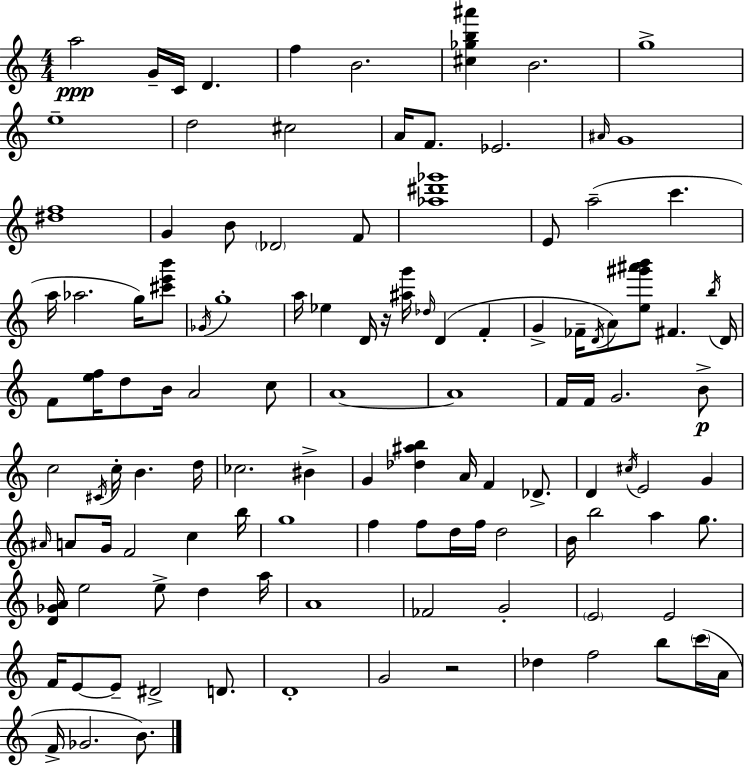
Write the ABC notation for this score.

X:1
T:
M:4/4
L:1/8
K:Am
!ppp!a4 !tenuto!G/2 C/2 D3 | f2 B6 | [^c_gb^a']2 B6 | !accent!g8 |
!tenuto!e8 | d4 ^c4 | A/2 F3/2 _E6 | {^A/2} G8 |
[^df]8 | G2 B _D4 F | [_a^d'_g']8 | E (!tenuto!a4 c'3 |
a/2 _a6 g/2) [^c'e'b'] | {/_G/2} .=g8 | a/2 _e2 D/2 z/2 [^ag']/2 {_d/2} (=D2 .F2 | !accent!G2 !tenuto!_F/2 {/D/2} A) [e^g'^a'b'] ^F3 {/b/2} D/2 |
F [ef]/2 d B/2 A4 c | A8- | A8 | F/2 F/2 G6 !p!!accent!B |
c4 {/^C/2} .=c/2 B3 d/2 | _c6 !accent!^B2 | G2 [_d^ab]2 =A/2 F2 !accent!_D3/2 | D2 {/^c/2} E4 G2 |
{^A/2} =A G/2 F4 c2 b/2 | g8 | f2 f d/2 f/2 d4 | B/2 b4 a2 g3/2 |
[D_GA]/2 e4 !accent!e d2 a/2 | A8 | _F4 .G4 | E4 E4 |
F/2 E- !tenuto!E !accent!^D4 =D3/2 | .D8 | G4 z4 | _d2 f4 b (c'/2 A/2 |
!accent!F/2 _G6 B3/2) |]